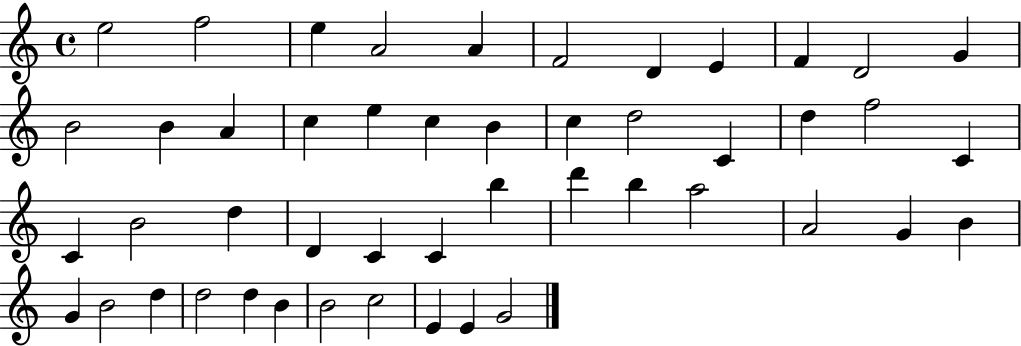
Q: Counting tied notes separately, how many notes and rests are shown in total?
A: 48